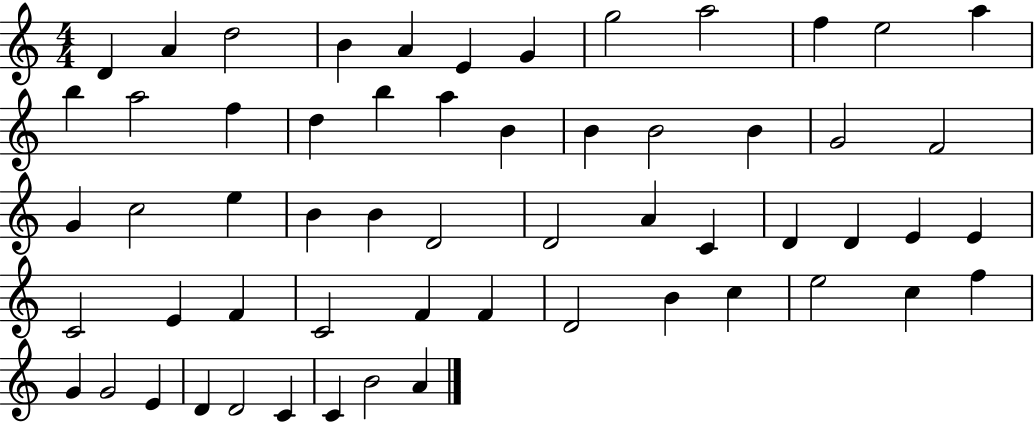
X:1
T:
M:4/4
L:1/8
K:C
D2 A2 d4 | B2 A2 E2 G2 | g4 a4 | f2 e4 a2 |
b2 a4 f2 | d2 b2 a2 B2 | B2 B4 B2 | G4 F4 |
G2 c4 e2 | B2 B2 D4 | D4 A2 C2 | D2 D2 E2 E2 |
C4 E2 F2 | C4 F2 F2 | D4 B2 c2 | e4 c2 f2 |
G2 G4 E2 | D2 D4 C2 | C2 B4 A2 |]